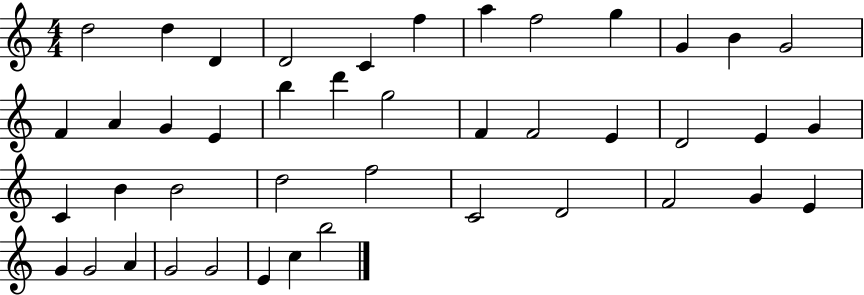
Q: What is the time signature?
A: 4/4